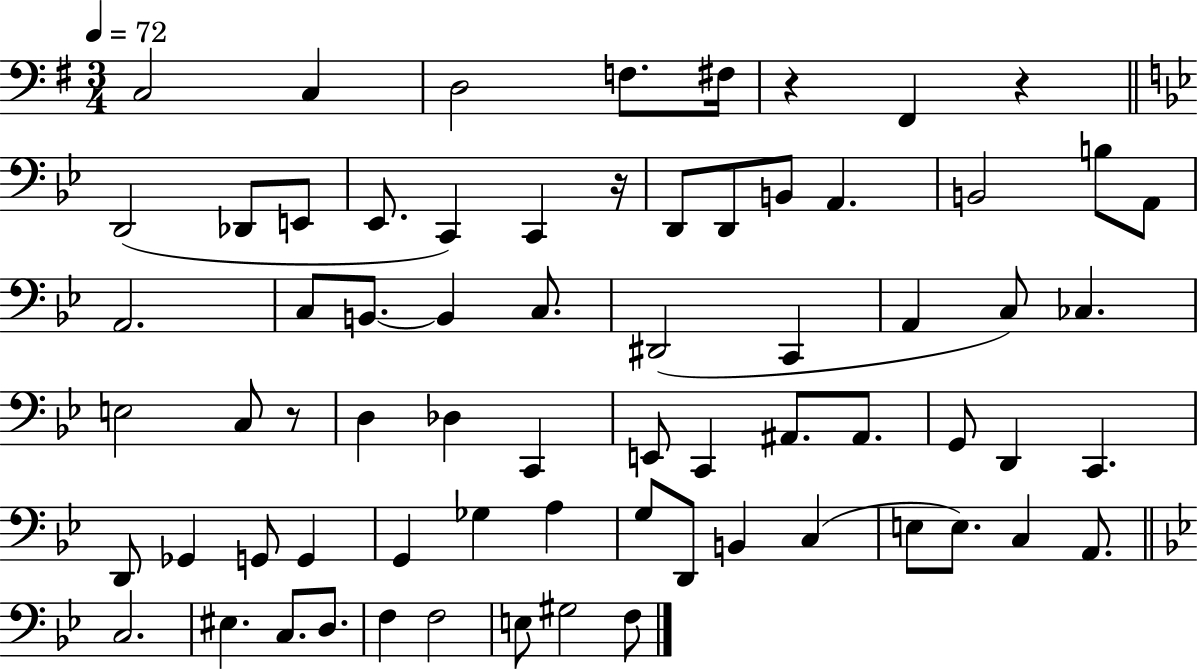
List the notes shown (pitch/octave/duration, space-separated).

C3/h C3/q D3/h F3/e. F#3/s R/q F#2/q R/q D2/h Db2/e E2/e Eb2/e. C2/q C2/q R/s D2/e D2/e B2/e A2/q. B2/h B3/e A2/e A2/h. C3/e B2/e. B2/q C3/e. D#2/h C2/q A2/q C3/e Cb3/q. E3/h C3/e R/e D3/q Db3/q C2/q E2/e C2/q A#2/e. A#2/e. G2/e D2/q C2/q. D2/e Gb2/q G2/e G2/q G2/q Gb3/q A3/q G3/e D2/e B2/q C3/q E3/e E3/e. C3/q A2/e. C3/h. E#3/q. C3/e. D3/e. F3/q F3/h E3/e G#3/h F3/e